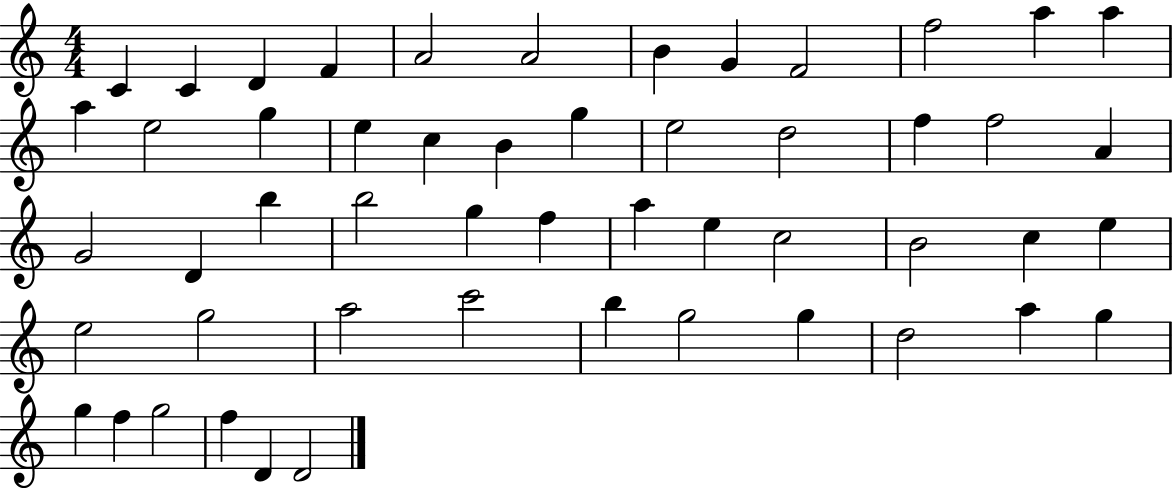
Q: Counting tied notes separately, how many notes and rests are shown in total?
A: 52